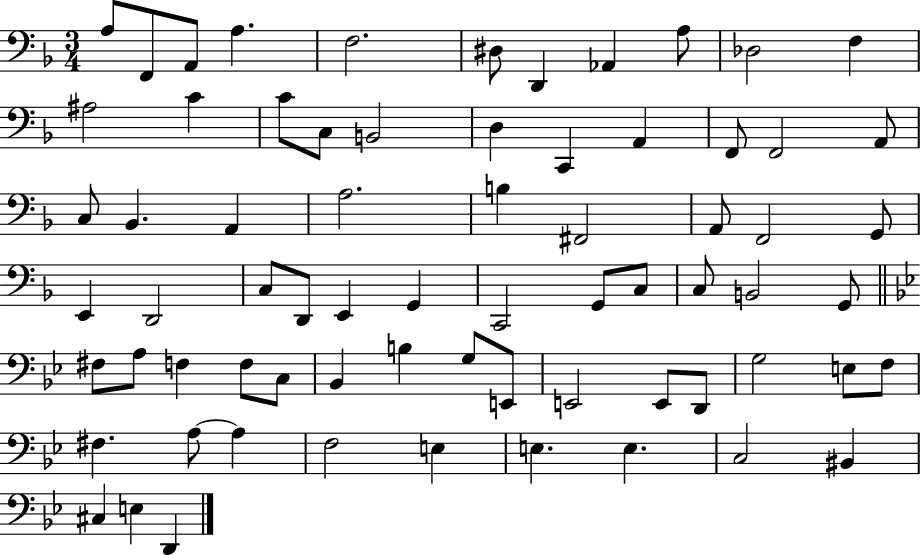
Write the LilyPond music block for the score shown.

{
  \clef bass
  \numericTimeSignature
  \time 3/4
  \key f \major
  a8 f,8 a,8 a4. | f2. | dis8 d,4 aes,4 a8 | des2 f4 | \break ais2 c'4 | c'8 c8 b,2 | d4 c,4 a,4 | f,8 f,2 a,8 | \break c8 bes,4. a,4 | a2. | b4 fis,2 | a,8 f,2 g,8 | \break e,4 d,2 | c8 d,8 e,4 g,4 | c,2 g,8 c8 | c8 b,2 g,8 | \break \bar "||" \break \key bes \major fis8 a8 f4 f8 c8 | bes,4 b4 g8 e,8 | e,2 e,8 d,8 | g2 e8 f8 | \break fis4. a8~ a4 | f2 e4 | e4. e4. | c2 bis,4 | \break cis4 e4 d,4 | \bar "|."
}